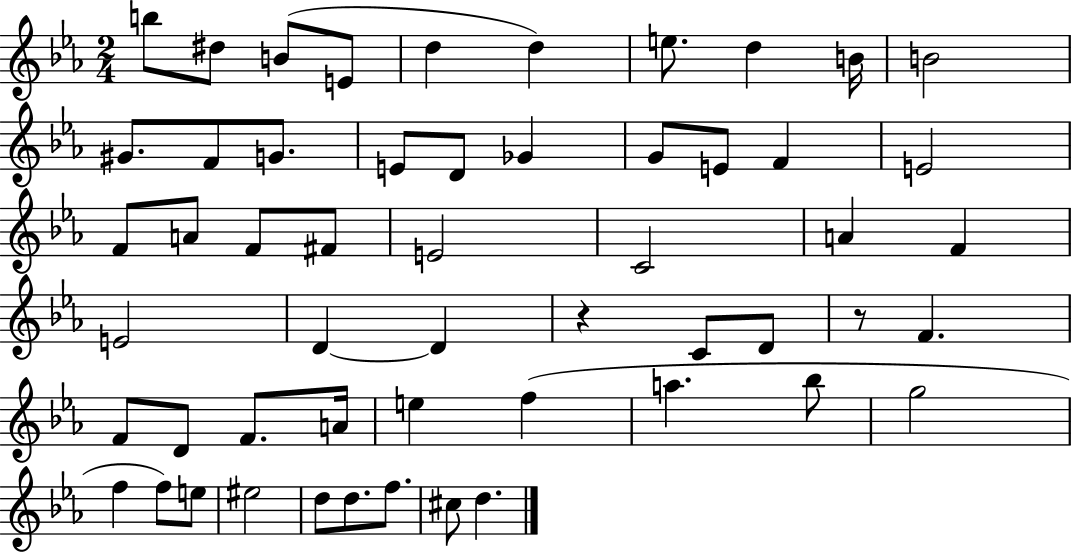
B5/e D#5/e B4/e E4/e D5/q D5/q E5/e. D5/q B4/s B4/h G#4/e. F4/e G4/e. E4/e D4/e Gb4/q G4/e E4/e F4/q E4/h F4/e A4/e F4/e F#4/e E4/h C4/h A4/q F4/q E4/h D4/q D4/q R/q C4/e D4/e R/e F4/q. F4/e D4/e F4/e. A4/s E5/q F5/q A5/q. Bb5/e G5/h F5/q F5/e E5/e E#5/h D5/e D5/e. F5/e. C#5/e D5/q.